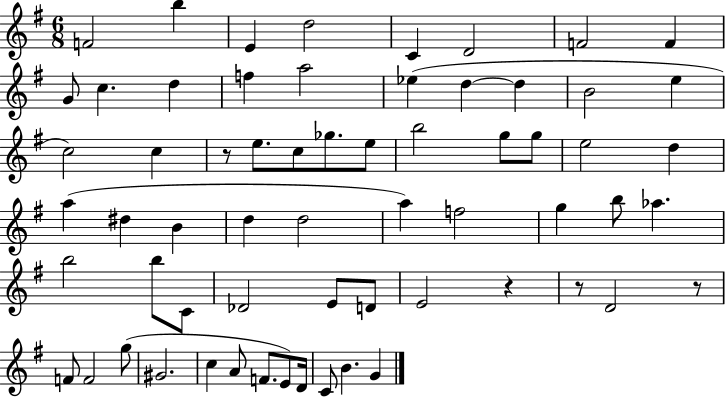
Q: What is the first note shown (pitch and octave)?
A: F4